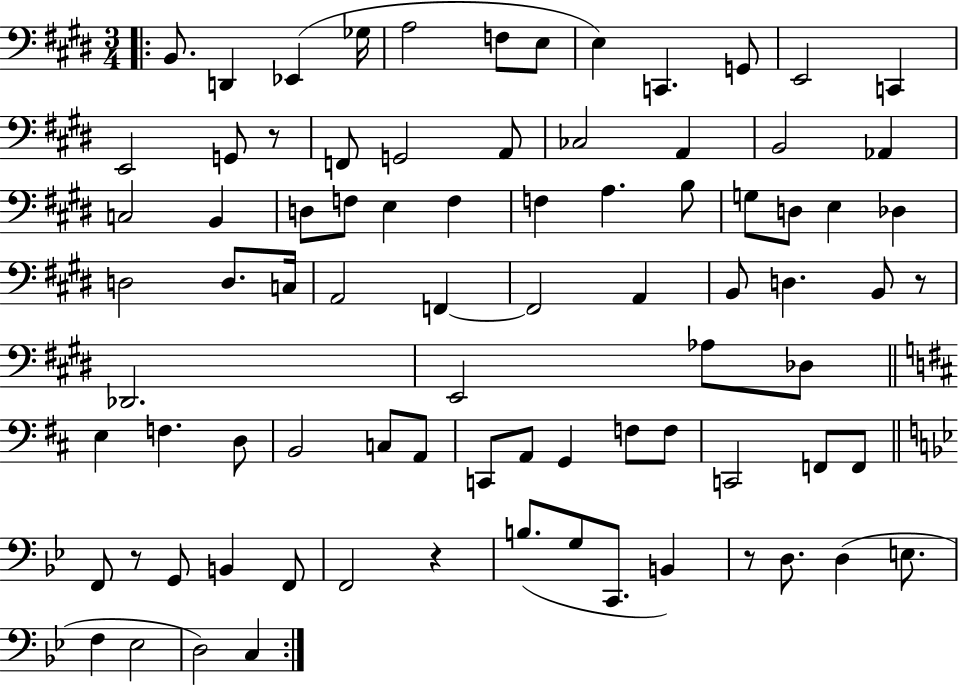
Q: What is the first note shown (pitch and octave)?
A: B2